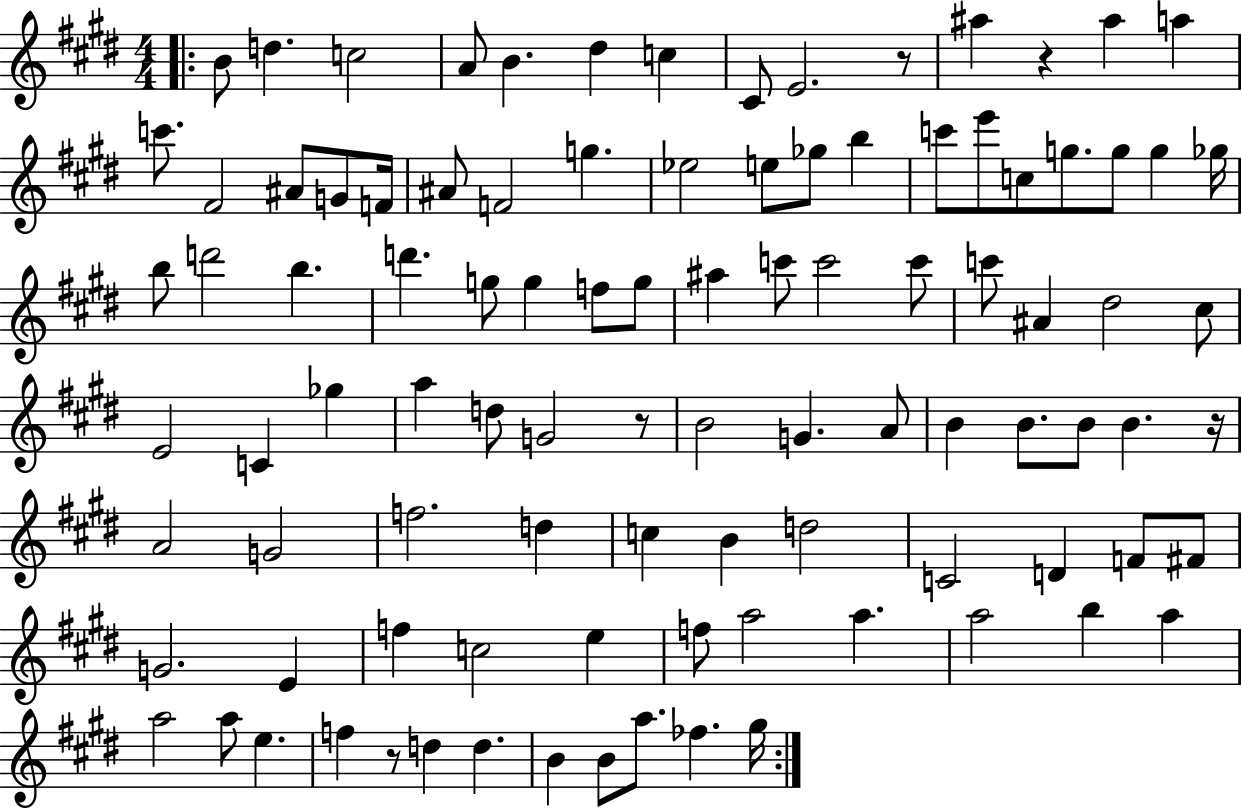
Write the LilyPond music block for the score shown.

{
  \clef treble
  \numericTimeSignature
  \time 4/4
  \key e \major
  \repeat volta 2 { \bar ".|:" b'8 d''4. c''2 | a'8 b'4. dis''4 c''4 | cis'8 e'2. r8 | ais''4 r4 ais''4 a''4 | \break c'''8. fis'2 ais'8 g'8 f'16 | ais'8 f'2 g''4. | ees''2 e''8 ges''8 b''4 | c'''8 e'''8 c''8 g''8. g''8 g''4 ges''16 | \break b''8 d'''2 b''4. | d'''4. g''8 g''4 f''8 g''8 | ais''4 c'''8 c'''2 c'''8 | c'''8 ais'4 dis''2 cis''8 | \break e'2 c'4 ges''4 | a''4 d''8 g'2 r8 | b'2 g'4. a'8 | b'4 b'8. b'8 b'4. r16 | \break a'2 g'2 | f''2. d''4 | c''4 b'4 d''2 | c'2 d'4 f'8 fis'8 | \break g'2. e'4 | f''4 c''2 e''4 | f''8 a''2 a''4. | a''2 b''4 a''4 | \break a''2 a''8 e''4. | f''4 r8 d''4 d''4. | b'4 b'8 a''8. fes''4. gis''16 | }
}